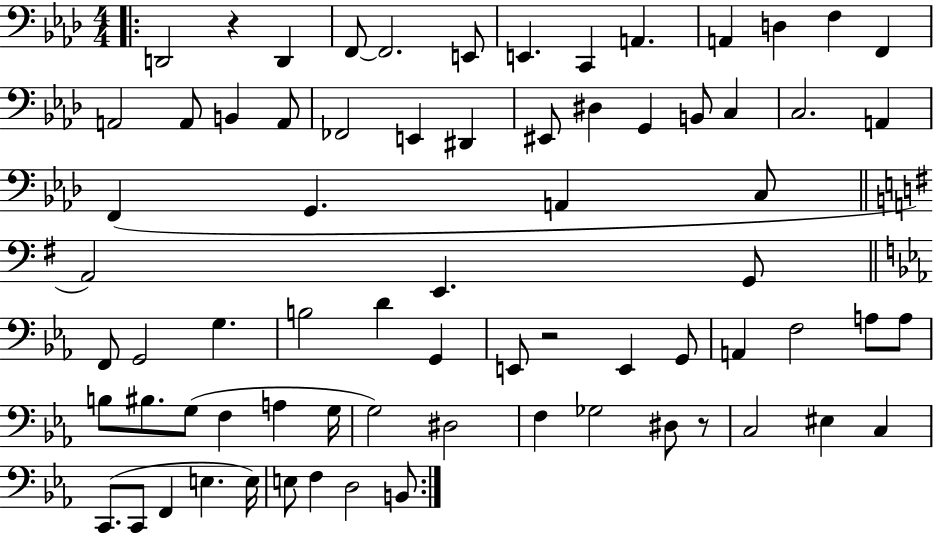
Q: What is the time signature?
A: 4/4